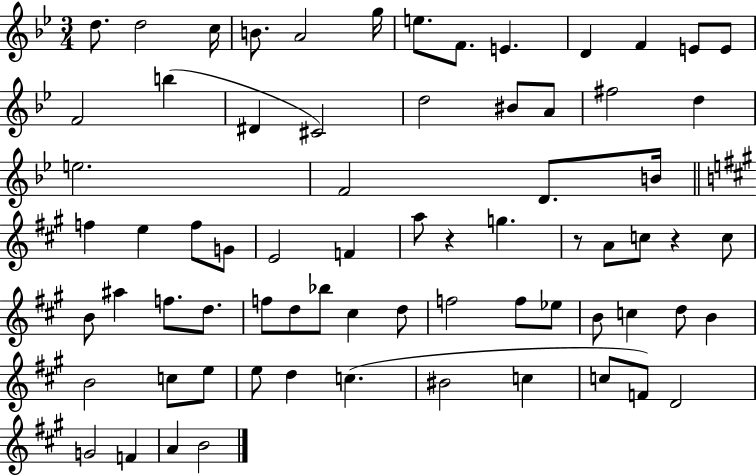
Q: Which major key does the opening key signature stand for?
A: Bb major